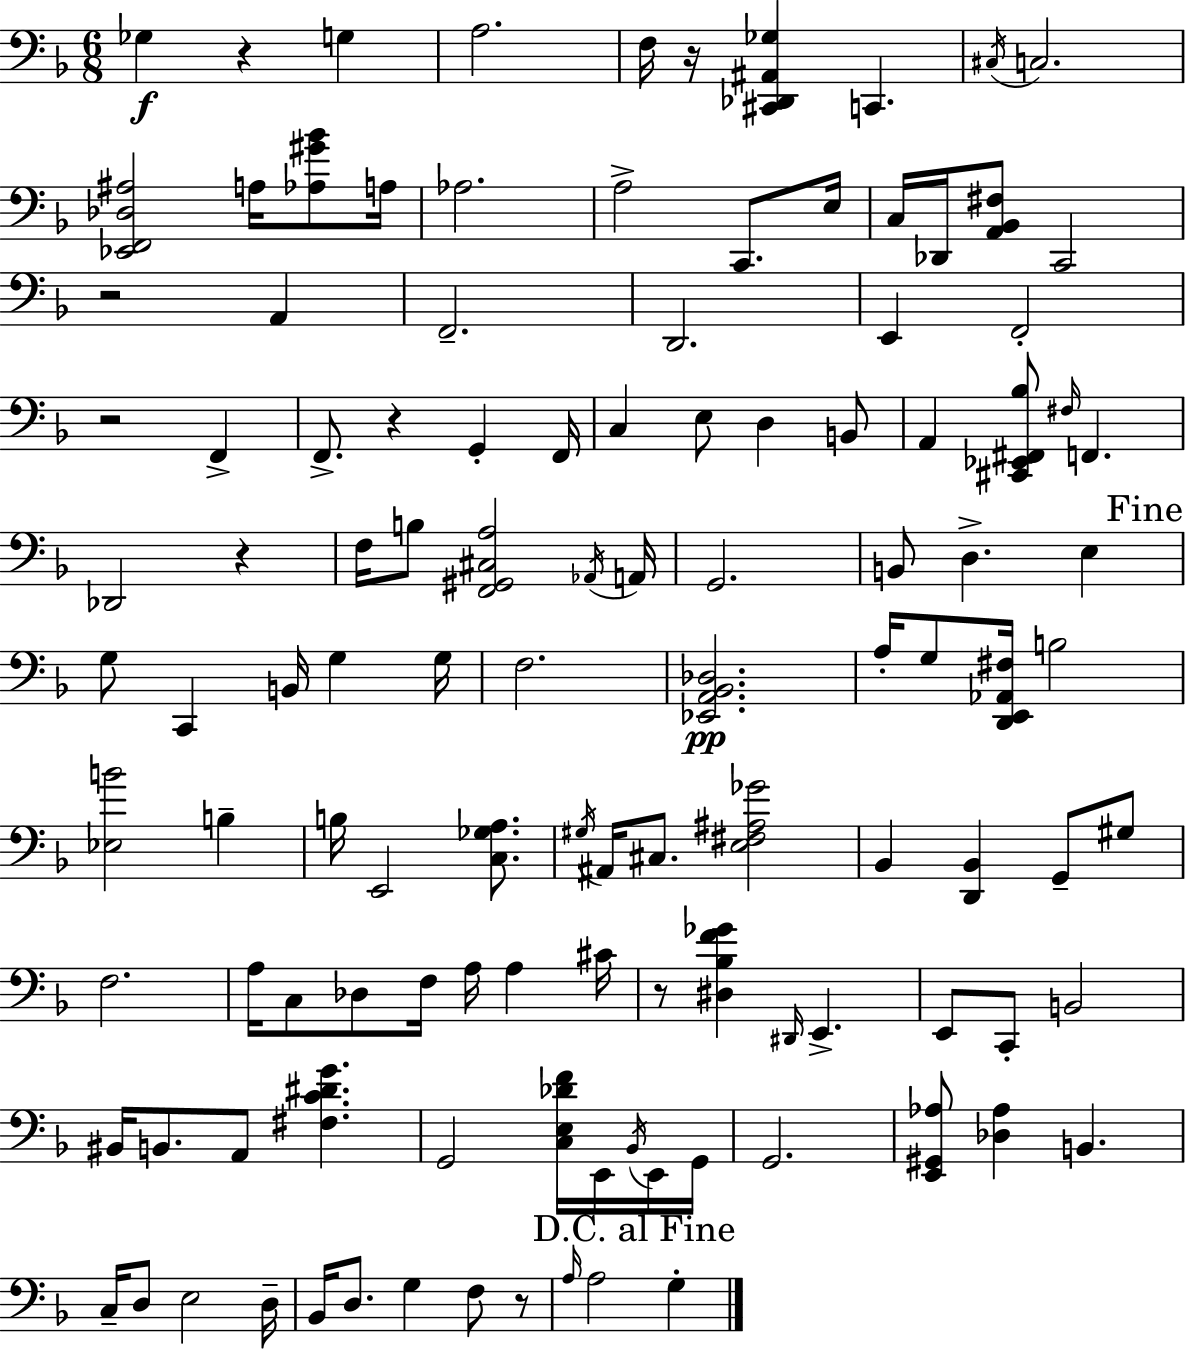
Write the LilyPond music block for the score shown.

{
  \clef bass
  \numericTimeSignature
  \time 6/8
  \key d \minor
  ges4\f r4 g4 | a2. | f16 r16 <cis, des, ais, ges>4 c,4. | \acciaccatura { cis16 } c2. | \break <ees, f, des ais>2 a16 <aes gis' bes'>8 a16 | aes2. | a2-> c,8. e16 | c16 des,16 <a, bes, fis>8 c,2 | \break r2 a,4 | f,2.-- | d,2. | e,4 f,2-. | \break r2 f,4-> | f,8.-> r4 g,4-. f,16 | c4 e8 d4 b,8 | a,4 <cis, ees, fis, bes>8 \grace { fis16 } f,4. | \break des,2 r4 | f16 b8 <f, gis, cis a>2 \acciaccatura { aes,16 } a,16 | g,2. | b,8 d4.-> e4 | \break \once \override Score.RehearsalMark.break-visibility = #begin-of-line-invisible \once \override Score.RehearsalMark.self-alignment-X = #RIGHT \mark "Fine" g8 c,4 b,16 g4 g16 | f2. | <ees, a, bes, des>2.\pp | a16-. g8 <d, e, aes, fis>16 b2 | \break <ees b'>2 b4-- | b16 e,2 <c ges a>8. | \acciaccatura { gis16 } ais,16 cis8. <e fis ais ges'>2 | bes,4 <d, bes,>4 g,8-- gis8 | \break f2. | a16 c8 des8 f16 a16 a4 cis'16 | r8 <dis bes f' ges'>4 \grace { dis,16 } e,4.-> | e,8 c,8-. b,2 | \break bis,16 b,8. a,8 <fis c' dis' g'>4. | g,2 <c e des' f'>16 e,16 \acciaccatura { bes,16 } e,16 g,16 | g,2. | <e, gis, aes>8 <des aes>4 b,4. | \break c16-- d8 e2 d16-- | bes,16 d8. g4 f8 r8 | \grace { a16 } a2 g4-. | \once \override Score.RehearsalMark.break-visibility = #begin-of-line-invisible \once \override Score.RehearsalMark.self-alignment-X = #RIGHT \mark "D.C. al Fine" \bar "|."
}